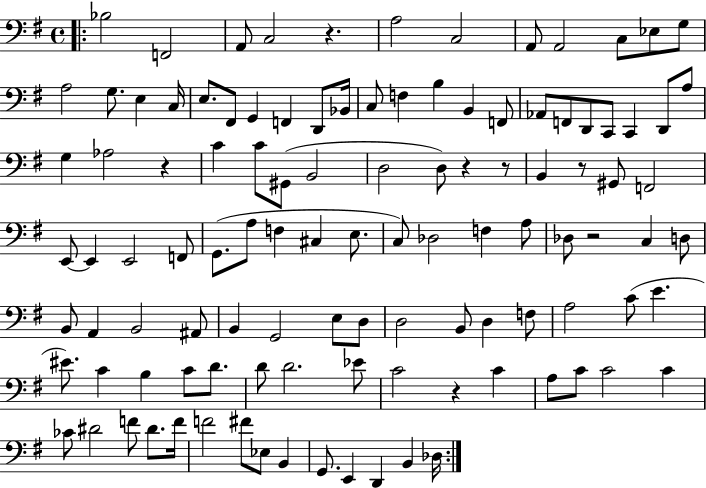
X:1
T:
M:C
L:1/8
K:G clef=bass
|: _B,4 =F,,4 | A,, C,4 z3 | A,4 C,4 | A,, A,,4 C, _E, G, |
A,4 G,3/2 E,2 C,/2 | E,3/2 F,, G,,2 =F,,2 D,, _B,,/2 | C, =F,2 B,2 B,,2 =F,, | _A,, =F,, D,, C,, C,,2 D,, =A, |
G,2 _A,4 z2 | C2 C (^G,, B,,4 | D,4 D,) z2 z | B,,2 z ^G,, =F,,4 |
E,,- E,,2 E,,4 =F,, | (G,,3/2 A, =F,2 ^C,2 E,3/2 | C,) _D,4 =F,2 A, | _D, z4 C,2 =D, |
B,, A,,2 B,,4 ^A,, | B,,2 G,,4 E, D, | D,4 B,, D,2 =F, | A,4 (C E3 |
^E3/2) C2 B,2 C D3/2 | D D6 _E | C4 z2 C2 | A, C C4 C2 |
_C ^D4 =F ^D3/2 =F/2 | =F4 ^F _E, B,,2 | G,,3/2 E,,2 D,,2 B,,2 _D,/2 :|